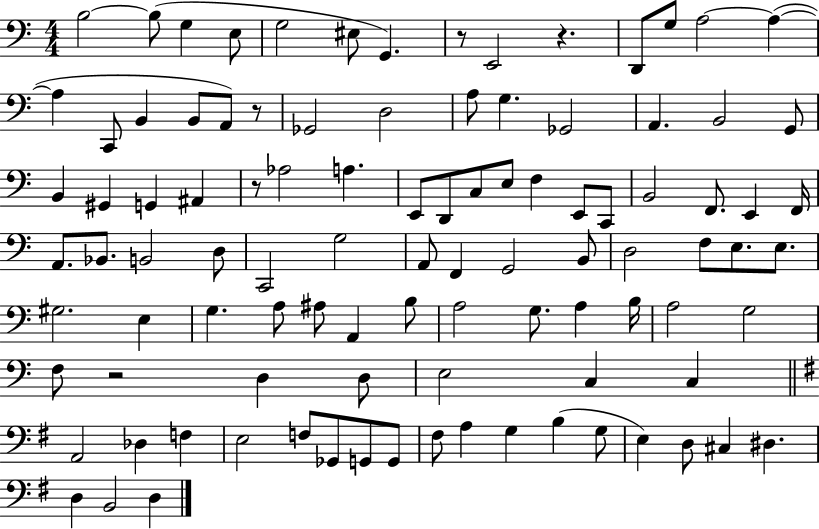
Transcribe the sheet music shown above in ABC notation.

X:1
T:
M:4/4
L:1/8
K:C clef=bass
B,4- (B, G,2 E, | G,4 ^E, G,,3) | z E,,4 z3 | D,, G, A,4- (A,2- |
A,2 C,, B,,2 B,, A,,) z | _G,,4 D,4 | A, G,3 _G,,4 | A,,3 B,,4 G,, |
B,,2 ^G,,2 =G,,2 ^A,,2 | z _A,4 =A,3 | E,, D,, C, E, F,2 E,, C,, | B,,4 F,,3/2 E,,2 F,,/2 |
A,,3/2 _B,,3/2 =B,,4 D, | C,,4 G,4 | A,, F,,2 G,,4 B,, | D,4 F, E,3/2 E,3/2 |
^G,6 E,2 | G,3 A, ^A, =A,,2 B, | A,4 G,3/2 A,2 B,/2 | A,4 G,4 |
F, z4 D,2 D, | E,4 C,2 C,2 ||
K:Em clef=bass
A,,4 _D,2 =F,2 | E,4 =F, _G,, =G,, =G,, | F, A,2 G,2 (B,2 G, | E,2) D, ^C,2 ^D,3 |
D,2 B,,4 D,2 |]